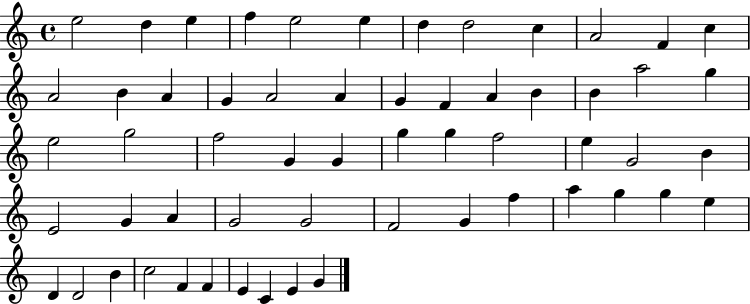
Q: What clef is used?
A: treble